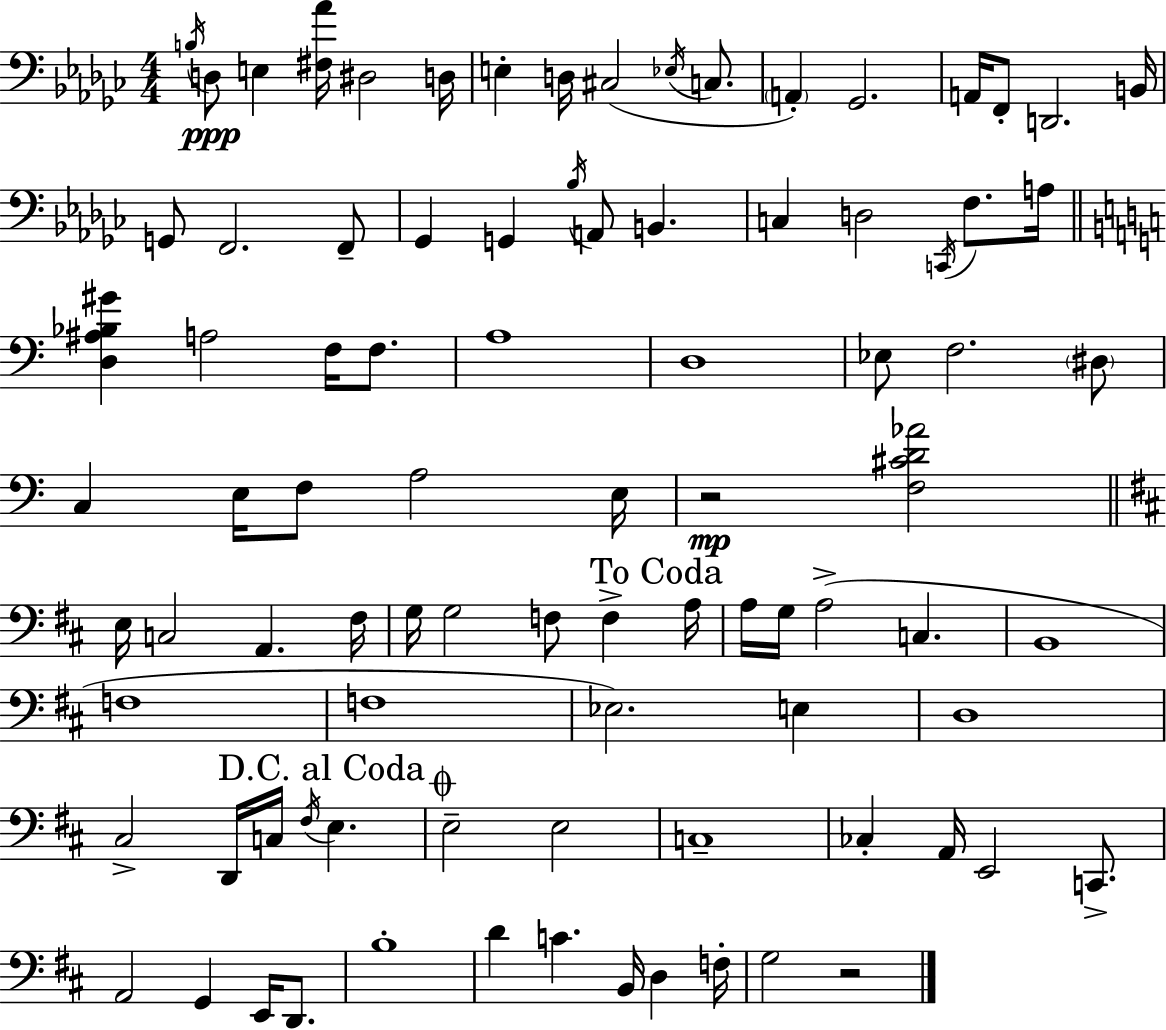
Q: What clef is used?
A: bass